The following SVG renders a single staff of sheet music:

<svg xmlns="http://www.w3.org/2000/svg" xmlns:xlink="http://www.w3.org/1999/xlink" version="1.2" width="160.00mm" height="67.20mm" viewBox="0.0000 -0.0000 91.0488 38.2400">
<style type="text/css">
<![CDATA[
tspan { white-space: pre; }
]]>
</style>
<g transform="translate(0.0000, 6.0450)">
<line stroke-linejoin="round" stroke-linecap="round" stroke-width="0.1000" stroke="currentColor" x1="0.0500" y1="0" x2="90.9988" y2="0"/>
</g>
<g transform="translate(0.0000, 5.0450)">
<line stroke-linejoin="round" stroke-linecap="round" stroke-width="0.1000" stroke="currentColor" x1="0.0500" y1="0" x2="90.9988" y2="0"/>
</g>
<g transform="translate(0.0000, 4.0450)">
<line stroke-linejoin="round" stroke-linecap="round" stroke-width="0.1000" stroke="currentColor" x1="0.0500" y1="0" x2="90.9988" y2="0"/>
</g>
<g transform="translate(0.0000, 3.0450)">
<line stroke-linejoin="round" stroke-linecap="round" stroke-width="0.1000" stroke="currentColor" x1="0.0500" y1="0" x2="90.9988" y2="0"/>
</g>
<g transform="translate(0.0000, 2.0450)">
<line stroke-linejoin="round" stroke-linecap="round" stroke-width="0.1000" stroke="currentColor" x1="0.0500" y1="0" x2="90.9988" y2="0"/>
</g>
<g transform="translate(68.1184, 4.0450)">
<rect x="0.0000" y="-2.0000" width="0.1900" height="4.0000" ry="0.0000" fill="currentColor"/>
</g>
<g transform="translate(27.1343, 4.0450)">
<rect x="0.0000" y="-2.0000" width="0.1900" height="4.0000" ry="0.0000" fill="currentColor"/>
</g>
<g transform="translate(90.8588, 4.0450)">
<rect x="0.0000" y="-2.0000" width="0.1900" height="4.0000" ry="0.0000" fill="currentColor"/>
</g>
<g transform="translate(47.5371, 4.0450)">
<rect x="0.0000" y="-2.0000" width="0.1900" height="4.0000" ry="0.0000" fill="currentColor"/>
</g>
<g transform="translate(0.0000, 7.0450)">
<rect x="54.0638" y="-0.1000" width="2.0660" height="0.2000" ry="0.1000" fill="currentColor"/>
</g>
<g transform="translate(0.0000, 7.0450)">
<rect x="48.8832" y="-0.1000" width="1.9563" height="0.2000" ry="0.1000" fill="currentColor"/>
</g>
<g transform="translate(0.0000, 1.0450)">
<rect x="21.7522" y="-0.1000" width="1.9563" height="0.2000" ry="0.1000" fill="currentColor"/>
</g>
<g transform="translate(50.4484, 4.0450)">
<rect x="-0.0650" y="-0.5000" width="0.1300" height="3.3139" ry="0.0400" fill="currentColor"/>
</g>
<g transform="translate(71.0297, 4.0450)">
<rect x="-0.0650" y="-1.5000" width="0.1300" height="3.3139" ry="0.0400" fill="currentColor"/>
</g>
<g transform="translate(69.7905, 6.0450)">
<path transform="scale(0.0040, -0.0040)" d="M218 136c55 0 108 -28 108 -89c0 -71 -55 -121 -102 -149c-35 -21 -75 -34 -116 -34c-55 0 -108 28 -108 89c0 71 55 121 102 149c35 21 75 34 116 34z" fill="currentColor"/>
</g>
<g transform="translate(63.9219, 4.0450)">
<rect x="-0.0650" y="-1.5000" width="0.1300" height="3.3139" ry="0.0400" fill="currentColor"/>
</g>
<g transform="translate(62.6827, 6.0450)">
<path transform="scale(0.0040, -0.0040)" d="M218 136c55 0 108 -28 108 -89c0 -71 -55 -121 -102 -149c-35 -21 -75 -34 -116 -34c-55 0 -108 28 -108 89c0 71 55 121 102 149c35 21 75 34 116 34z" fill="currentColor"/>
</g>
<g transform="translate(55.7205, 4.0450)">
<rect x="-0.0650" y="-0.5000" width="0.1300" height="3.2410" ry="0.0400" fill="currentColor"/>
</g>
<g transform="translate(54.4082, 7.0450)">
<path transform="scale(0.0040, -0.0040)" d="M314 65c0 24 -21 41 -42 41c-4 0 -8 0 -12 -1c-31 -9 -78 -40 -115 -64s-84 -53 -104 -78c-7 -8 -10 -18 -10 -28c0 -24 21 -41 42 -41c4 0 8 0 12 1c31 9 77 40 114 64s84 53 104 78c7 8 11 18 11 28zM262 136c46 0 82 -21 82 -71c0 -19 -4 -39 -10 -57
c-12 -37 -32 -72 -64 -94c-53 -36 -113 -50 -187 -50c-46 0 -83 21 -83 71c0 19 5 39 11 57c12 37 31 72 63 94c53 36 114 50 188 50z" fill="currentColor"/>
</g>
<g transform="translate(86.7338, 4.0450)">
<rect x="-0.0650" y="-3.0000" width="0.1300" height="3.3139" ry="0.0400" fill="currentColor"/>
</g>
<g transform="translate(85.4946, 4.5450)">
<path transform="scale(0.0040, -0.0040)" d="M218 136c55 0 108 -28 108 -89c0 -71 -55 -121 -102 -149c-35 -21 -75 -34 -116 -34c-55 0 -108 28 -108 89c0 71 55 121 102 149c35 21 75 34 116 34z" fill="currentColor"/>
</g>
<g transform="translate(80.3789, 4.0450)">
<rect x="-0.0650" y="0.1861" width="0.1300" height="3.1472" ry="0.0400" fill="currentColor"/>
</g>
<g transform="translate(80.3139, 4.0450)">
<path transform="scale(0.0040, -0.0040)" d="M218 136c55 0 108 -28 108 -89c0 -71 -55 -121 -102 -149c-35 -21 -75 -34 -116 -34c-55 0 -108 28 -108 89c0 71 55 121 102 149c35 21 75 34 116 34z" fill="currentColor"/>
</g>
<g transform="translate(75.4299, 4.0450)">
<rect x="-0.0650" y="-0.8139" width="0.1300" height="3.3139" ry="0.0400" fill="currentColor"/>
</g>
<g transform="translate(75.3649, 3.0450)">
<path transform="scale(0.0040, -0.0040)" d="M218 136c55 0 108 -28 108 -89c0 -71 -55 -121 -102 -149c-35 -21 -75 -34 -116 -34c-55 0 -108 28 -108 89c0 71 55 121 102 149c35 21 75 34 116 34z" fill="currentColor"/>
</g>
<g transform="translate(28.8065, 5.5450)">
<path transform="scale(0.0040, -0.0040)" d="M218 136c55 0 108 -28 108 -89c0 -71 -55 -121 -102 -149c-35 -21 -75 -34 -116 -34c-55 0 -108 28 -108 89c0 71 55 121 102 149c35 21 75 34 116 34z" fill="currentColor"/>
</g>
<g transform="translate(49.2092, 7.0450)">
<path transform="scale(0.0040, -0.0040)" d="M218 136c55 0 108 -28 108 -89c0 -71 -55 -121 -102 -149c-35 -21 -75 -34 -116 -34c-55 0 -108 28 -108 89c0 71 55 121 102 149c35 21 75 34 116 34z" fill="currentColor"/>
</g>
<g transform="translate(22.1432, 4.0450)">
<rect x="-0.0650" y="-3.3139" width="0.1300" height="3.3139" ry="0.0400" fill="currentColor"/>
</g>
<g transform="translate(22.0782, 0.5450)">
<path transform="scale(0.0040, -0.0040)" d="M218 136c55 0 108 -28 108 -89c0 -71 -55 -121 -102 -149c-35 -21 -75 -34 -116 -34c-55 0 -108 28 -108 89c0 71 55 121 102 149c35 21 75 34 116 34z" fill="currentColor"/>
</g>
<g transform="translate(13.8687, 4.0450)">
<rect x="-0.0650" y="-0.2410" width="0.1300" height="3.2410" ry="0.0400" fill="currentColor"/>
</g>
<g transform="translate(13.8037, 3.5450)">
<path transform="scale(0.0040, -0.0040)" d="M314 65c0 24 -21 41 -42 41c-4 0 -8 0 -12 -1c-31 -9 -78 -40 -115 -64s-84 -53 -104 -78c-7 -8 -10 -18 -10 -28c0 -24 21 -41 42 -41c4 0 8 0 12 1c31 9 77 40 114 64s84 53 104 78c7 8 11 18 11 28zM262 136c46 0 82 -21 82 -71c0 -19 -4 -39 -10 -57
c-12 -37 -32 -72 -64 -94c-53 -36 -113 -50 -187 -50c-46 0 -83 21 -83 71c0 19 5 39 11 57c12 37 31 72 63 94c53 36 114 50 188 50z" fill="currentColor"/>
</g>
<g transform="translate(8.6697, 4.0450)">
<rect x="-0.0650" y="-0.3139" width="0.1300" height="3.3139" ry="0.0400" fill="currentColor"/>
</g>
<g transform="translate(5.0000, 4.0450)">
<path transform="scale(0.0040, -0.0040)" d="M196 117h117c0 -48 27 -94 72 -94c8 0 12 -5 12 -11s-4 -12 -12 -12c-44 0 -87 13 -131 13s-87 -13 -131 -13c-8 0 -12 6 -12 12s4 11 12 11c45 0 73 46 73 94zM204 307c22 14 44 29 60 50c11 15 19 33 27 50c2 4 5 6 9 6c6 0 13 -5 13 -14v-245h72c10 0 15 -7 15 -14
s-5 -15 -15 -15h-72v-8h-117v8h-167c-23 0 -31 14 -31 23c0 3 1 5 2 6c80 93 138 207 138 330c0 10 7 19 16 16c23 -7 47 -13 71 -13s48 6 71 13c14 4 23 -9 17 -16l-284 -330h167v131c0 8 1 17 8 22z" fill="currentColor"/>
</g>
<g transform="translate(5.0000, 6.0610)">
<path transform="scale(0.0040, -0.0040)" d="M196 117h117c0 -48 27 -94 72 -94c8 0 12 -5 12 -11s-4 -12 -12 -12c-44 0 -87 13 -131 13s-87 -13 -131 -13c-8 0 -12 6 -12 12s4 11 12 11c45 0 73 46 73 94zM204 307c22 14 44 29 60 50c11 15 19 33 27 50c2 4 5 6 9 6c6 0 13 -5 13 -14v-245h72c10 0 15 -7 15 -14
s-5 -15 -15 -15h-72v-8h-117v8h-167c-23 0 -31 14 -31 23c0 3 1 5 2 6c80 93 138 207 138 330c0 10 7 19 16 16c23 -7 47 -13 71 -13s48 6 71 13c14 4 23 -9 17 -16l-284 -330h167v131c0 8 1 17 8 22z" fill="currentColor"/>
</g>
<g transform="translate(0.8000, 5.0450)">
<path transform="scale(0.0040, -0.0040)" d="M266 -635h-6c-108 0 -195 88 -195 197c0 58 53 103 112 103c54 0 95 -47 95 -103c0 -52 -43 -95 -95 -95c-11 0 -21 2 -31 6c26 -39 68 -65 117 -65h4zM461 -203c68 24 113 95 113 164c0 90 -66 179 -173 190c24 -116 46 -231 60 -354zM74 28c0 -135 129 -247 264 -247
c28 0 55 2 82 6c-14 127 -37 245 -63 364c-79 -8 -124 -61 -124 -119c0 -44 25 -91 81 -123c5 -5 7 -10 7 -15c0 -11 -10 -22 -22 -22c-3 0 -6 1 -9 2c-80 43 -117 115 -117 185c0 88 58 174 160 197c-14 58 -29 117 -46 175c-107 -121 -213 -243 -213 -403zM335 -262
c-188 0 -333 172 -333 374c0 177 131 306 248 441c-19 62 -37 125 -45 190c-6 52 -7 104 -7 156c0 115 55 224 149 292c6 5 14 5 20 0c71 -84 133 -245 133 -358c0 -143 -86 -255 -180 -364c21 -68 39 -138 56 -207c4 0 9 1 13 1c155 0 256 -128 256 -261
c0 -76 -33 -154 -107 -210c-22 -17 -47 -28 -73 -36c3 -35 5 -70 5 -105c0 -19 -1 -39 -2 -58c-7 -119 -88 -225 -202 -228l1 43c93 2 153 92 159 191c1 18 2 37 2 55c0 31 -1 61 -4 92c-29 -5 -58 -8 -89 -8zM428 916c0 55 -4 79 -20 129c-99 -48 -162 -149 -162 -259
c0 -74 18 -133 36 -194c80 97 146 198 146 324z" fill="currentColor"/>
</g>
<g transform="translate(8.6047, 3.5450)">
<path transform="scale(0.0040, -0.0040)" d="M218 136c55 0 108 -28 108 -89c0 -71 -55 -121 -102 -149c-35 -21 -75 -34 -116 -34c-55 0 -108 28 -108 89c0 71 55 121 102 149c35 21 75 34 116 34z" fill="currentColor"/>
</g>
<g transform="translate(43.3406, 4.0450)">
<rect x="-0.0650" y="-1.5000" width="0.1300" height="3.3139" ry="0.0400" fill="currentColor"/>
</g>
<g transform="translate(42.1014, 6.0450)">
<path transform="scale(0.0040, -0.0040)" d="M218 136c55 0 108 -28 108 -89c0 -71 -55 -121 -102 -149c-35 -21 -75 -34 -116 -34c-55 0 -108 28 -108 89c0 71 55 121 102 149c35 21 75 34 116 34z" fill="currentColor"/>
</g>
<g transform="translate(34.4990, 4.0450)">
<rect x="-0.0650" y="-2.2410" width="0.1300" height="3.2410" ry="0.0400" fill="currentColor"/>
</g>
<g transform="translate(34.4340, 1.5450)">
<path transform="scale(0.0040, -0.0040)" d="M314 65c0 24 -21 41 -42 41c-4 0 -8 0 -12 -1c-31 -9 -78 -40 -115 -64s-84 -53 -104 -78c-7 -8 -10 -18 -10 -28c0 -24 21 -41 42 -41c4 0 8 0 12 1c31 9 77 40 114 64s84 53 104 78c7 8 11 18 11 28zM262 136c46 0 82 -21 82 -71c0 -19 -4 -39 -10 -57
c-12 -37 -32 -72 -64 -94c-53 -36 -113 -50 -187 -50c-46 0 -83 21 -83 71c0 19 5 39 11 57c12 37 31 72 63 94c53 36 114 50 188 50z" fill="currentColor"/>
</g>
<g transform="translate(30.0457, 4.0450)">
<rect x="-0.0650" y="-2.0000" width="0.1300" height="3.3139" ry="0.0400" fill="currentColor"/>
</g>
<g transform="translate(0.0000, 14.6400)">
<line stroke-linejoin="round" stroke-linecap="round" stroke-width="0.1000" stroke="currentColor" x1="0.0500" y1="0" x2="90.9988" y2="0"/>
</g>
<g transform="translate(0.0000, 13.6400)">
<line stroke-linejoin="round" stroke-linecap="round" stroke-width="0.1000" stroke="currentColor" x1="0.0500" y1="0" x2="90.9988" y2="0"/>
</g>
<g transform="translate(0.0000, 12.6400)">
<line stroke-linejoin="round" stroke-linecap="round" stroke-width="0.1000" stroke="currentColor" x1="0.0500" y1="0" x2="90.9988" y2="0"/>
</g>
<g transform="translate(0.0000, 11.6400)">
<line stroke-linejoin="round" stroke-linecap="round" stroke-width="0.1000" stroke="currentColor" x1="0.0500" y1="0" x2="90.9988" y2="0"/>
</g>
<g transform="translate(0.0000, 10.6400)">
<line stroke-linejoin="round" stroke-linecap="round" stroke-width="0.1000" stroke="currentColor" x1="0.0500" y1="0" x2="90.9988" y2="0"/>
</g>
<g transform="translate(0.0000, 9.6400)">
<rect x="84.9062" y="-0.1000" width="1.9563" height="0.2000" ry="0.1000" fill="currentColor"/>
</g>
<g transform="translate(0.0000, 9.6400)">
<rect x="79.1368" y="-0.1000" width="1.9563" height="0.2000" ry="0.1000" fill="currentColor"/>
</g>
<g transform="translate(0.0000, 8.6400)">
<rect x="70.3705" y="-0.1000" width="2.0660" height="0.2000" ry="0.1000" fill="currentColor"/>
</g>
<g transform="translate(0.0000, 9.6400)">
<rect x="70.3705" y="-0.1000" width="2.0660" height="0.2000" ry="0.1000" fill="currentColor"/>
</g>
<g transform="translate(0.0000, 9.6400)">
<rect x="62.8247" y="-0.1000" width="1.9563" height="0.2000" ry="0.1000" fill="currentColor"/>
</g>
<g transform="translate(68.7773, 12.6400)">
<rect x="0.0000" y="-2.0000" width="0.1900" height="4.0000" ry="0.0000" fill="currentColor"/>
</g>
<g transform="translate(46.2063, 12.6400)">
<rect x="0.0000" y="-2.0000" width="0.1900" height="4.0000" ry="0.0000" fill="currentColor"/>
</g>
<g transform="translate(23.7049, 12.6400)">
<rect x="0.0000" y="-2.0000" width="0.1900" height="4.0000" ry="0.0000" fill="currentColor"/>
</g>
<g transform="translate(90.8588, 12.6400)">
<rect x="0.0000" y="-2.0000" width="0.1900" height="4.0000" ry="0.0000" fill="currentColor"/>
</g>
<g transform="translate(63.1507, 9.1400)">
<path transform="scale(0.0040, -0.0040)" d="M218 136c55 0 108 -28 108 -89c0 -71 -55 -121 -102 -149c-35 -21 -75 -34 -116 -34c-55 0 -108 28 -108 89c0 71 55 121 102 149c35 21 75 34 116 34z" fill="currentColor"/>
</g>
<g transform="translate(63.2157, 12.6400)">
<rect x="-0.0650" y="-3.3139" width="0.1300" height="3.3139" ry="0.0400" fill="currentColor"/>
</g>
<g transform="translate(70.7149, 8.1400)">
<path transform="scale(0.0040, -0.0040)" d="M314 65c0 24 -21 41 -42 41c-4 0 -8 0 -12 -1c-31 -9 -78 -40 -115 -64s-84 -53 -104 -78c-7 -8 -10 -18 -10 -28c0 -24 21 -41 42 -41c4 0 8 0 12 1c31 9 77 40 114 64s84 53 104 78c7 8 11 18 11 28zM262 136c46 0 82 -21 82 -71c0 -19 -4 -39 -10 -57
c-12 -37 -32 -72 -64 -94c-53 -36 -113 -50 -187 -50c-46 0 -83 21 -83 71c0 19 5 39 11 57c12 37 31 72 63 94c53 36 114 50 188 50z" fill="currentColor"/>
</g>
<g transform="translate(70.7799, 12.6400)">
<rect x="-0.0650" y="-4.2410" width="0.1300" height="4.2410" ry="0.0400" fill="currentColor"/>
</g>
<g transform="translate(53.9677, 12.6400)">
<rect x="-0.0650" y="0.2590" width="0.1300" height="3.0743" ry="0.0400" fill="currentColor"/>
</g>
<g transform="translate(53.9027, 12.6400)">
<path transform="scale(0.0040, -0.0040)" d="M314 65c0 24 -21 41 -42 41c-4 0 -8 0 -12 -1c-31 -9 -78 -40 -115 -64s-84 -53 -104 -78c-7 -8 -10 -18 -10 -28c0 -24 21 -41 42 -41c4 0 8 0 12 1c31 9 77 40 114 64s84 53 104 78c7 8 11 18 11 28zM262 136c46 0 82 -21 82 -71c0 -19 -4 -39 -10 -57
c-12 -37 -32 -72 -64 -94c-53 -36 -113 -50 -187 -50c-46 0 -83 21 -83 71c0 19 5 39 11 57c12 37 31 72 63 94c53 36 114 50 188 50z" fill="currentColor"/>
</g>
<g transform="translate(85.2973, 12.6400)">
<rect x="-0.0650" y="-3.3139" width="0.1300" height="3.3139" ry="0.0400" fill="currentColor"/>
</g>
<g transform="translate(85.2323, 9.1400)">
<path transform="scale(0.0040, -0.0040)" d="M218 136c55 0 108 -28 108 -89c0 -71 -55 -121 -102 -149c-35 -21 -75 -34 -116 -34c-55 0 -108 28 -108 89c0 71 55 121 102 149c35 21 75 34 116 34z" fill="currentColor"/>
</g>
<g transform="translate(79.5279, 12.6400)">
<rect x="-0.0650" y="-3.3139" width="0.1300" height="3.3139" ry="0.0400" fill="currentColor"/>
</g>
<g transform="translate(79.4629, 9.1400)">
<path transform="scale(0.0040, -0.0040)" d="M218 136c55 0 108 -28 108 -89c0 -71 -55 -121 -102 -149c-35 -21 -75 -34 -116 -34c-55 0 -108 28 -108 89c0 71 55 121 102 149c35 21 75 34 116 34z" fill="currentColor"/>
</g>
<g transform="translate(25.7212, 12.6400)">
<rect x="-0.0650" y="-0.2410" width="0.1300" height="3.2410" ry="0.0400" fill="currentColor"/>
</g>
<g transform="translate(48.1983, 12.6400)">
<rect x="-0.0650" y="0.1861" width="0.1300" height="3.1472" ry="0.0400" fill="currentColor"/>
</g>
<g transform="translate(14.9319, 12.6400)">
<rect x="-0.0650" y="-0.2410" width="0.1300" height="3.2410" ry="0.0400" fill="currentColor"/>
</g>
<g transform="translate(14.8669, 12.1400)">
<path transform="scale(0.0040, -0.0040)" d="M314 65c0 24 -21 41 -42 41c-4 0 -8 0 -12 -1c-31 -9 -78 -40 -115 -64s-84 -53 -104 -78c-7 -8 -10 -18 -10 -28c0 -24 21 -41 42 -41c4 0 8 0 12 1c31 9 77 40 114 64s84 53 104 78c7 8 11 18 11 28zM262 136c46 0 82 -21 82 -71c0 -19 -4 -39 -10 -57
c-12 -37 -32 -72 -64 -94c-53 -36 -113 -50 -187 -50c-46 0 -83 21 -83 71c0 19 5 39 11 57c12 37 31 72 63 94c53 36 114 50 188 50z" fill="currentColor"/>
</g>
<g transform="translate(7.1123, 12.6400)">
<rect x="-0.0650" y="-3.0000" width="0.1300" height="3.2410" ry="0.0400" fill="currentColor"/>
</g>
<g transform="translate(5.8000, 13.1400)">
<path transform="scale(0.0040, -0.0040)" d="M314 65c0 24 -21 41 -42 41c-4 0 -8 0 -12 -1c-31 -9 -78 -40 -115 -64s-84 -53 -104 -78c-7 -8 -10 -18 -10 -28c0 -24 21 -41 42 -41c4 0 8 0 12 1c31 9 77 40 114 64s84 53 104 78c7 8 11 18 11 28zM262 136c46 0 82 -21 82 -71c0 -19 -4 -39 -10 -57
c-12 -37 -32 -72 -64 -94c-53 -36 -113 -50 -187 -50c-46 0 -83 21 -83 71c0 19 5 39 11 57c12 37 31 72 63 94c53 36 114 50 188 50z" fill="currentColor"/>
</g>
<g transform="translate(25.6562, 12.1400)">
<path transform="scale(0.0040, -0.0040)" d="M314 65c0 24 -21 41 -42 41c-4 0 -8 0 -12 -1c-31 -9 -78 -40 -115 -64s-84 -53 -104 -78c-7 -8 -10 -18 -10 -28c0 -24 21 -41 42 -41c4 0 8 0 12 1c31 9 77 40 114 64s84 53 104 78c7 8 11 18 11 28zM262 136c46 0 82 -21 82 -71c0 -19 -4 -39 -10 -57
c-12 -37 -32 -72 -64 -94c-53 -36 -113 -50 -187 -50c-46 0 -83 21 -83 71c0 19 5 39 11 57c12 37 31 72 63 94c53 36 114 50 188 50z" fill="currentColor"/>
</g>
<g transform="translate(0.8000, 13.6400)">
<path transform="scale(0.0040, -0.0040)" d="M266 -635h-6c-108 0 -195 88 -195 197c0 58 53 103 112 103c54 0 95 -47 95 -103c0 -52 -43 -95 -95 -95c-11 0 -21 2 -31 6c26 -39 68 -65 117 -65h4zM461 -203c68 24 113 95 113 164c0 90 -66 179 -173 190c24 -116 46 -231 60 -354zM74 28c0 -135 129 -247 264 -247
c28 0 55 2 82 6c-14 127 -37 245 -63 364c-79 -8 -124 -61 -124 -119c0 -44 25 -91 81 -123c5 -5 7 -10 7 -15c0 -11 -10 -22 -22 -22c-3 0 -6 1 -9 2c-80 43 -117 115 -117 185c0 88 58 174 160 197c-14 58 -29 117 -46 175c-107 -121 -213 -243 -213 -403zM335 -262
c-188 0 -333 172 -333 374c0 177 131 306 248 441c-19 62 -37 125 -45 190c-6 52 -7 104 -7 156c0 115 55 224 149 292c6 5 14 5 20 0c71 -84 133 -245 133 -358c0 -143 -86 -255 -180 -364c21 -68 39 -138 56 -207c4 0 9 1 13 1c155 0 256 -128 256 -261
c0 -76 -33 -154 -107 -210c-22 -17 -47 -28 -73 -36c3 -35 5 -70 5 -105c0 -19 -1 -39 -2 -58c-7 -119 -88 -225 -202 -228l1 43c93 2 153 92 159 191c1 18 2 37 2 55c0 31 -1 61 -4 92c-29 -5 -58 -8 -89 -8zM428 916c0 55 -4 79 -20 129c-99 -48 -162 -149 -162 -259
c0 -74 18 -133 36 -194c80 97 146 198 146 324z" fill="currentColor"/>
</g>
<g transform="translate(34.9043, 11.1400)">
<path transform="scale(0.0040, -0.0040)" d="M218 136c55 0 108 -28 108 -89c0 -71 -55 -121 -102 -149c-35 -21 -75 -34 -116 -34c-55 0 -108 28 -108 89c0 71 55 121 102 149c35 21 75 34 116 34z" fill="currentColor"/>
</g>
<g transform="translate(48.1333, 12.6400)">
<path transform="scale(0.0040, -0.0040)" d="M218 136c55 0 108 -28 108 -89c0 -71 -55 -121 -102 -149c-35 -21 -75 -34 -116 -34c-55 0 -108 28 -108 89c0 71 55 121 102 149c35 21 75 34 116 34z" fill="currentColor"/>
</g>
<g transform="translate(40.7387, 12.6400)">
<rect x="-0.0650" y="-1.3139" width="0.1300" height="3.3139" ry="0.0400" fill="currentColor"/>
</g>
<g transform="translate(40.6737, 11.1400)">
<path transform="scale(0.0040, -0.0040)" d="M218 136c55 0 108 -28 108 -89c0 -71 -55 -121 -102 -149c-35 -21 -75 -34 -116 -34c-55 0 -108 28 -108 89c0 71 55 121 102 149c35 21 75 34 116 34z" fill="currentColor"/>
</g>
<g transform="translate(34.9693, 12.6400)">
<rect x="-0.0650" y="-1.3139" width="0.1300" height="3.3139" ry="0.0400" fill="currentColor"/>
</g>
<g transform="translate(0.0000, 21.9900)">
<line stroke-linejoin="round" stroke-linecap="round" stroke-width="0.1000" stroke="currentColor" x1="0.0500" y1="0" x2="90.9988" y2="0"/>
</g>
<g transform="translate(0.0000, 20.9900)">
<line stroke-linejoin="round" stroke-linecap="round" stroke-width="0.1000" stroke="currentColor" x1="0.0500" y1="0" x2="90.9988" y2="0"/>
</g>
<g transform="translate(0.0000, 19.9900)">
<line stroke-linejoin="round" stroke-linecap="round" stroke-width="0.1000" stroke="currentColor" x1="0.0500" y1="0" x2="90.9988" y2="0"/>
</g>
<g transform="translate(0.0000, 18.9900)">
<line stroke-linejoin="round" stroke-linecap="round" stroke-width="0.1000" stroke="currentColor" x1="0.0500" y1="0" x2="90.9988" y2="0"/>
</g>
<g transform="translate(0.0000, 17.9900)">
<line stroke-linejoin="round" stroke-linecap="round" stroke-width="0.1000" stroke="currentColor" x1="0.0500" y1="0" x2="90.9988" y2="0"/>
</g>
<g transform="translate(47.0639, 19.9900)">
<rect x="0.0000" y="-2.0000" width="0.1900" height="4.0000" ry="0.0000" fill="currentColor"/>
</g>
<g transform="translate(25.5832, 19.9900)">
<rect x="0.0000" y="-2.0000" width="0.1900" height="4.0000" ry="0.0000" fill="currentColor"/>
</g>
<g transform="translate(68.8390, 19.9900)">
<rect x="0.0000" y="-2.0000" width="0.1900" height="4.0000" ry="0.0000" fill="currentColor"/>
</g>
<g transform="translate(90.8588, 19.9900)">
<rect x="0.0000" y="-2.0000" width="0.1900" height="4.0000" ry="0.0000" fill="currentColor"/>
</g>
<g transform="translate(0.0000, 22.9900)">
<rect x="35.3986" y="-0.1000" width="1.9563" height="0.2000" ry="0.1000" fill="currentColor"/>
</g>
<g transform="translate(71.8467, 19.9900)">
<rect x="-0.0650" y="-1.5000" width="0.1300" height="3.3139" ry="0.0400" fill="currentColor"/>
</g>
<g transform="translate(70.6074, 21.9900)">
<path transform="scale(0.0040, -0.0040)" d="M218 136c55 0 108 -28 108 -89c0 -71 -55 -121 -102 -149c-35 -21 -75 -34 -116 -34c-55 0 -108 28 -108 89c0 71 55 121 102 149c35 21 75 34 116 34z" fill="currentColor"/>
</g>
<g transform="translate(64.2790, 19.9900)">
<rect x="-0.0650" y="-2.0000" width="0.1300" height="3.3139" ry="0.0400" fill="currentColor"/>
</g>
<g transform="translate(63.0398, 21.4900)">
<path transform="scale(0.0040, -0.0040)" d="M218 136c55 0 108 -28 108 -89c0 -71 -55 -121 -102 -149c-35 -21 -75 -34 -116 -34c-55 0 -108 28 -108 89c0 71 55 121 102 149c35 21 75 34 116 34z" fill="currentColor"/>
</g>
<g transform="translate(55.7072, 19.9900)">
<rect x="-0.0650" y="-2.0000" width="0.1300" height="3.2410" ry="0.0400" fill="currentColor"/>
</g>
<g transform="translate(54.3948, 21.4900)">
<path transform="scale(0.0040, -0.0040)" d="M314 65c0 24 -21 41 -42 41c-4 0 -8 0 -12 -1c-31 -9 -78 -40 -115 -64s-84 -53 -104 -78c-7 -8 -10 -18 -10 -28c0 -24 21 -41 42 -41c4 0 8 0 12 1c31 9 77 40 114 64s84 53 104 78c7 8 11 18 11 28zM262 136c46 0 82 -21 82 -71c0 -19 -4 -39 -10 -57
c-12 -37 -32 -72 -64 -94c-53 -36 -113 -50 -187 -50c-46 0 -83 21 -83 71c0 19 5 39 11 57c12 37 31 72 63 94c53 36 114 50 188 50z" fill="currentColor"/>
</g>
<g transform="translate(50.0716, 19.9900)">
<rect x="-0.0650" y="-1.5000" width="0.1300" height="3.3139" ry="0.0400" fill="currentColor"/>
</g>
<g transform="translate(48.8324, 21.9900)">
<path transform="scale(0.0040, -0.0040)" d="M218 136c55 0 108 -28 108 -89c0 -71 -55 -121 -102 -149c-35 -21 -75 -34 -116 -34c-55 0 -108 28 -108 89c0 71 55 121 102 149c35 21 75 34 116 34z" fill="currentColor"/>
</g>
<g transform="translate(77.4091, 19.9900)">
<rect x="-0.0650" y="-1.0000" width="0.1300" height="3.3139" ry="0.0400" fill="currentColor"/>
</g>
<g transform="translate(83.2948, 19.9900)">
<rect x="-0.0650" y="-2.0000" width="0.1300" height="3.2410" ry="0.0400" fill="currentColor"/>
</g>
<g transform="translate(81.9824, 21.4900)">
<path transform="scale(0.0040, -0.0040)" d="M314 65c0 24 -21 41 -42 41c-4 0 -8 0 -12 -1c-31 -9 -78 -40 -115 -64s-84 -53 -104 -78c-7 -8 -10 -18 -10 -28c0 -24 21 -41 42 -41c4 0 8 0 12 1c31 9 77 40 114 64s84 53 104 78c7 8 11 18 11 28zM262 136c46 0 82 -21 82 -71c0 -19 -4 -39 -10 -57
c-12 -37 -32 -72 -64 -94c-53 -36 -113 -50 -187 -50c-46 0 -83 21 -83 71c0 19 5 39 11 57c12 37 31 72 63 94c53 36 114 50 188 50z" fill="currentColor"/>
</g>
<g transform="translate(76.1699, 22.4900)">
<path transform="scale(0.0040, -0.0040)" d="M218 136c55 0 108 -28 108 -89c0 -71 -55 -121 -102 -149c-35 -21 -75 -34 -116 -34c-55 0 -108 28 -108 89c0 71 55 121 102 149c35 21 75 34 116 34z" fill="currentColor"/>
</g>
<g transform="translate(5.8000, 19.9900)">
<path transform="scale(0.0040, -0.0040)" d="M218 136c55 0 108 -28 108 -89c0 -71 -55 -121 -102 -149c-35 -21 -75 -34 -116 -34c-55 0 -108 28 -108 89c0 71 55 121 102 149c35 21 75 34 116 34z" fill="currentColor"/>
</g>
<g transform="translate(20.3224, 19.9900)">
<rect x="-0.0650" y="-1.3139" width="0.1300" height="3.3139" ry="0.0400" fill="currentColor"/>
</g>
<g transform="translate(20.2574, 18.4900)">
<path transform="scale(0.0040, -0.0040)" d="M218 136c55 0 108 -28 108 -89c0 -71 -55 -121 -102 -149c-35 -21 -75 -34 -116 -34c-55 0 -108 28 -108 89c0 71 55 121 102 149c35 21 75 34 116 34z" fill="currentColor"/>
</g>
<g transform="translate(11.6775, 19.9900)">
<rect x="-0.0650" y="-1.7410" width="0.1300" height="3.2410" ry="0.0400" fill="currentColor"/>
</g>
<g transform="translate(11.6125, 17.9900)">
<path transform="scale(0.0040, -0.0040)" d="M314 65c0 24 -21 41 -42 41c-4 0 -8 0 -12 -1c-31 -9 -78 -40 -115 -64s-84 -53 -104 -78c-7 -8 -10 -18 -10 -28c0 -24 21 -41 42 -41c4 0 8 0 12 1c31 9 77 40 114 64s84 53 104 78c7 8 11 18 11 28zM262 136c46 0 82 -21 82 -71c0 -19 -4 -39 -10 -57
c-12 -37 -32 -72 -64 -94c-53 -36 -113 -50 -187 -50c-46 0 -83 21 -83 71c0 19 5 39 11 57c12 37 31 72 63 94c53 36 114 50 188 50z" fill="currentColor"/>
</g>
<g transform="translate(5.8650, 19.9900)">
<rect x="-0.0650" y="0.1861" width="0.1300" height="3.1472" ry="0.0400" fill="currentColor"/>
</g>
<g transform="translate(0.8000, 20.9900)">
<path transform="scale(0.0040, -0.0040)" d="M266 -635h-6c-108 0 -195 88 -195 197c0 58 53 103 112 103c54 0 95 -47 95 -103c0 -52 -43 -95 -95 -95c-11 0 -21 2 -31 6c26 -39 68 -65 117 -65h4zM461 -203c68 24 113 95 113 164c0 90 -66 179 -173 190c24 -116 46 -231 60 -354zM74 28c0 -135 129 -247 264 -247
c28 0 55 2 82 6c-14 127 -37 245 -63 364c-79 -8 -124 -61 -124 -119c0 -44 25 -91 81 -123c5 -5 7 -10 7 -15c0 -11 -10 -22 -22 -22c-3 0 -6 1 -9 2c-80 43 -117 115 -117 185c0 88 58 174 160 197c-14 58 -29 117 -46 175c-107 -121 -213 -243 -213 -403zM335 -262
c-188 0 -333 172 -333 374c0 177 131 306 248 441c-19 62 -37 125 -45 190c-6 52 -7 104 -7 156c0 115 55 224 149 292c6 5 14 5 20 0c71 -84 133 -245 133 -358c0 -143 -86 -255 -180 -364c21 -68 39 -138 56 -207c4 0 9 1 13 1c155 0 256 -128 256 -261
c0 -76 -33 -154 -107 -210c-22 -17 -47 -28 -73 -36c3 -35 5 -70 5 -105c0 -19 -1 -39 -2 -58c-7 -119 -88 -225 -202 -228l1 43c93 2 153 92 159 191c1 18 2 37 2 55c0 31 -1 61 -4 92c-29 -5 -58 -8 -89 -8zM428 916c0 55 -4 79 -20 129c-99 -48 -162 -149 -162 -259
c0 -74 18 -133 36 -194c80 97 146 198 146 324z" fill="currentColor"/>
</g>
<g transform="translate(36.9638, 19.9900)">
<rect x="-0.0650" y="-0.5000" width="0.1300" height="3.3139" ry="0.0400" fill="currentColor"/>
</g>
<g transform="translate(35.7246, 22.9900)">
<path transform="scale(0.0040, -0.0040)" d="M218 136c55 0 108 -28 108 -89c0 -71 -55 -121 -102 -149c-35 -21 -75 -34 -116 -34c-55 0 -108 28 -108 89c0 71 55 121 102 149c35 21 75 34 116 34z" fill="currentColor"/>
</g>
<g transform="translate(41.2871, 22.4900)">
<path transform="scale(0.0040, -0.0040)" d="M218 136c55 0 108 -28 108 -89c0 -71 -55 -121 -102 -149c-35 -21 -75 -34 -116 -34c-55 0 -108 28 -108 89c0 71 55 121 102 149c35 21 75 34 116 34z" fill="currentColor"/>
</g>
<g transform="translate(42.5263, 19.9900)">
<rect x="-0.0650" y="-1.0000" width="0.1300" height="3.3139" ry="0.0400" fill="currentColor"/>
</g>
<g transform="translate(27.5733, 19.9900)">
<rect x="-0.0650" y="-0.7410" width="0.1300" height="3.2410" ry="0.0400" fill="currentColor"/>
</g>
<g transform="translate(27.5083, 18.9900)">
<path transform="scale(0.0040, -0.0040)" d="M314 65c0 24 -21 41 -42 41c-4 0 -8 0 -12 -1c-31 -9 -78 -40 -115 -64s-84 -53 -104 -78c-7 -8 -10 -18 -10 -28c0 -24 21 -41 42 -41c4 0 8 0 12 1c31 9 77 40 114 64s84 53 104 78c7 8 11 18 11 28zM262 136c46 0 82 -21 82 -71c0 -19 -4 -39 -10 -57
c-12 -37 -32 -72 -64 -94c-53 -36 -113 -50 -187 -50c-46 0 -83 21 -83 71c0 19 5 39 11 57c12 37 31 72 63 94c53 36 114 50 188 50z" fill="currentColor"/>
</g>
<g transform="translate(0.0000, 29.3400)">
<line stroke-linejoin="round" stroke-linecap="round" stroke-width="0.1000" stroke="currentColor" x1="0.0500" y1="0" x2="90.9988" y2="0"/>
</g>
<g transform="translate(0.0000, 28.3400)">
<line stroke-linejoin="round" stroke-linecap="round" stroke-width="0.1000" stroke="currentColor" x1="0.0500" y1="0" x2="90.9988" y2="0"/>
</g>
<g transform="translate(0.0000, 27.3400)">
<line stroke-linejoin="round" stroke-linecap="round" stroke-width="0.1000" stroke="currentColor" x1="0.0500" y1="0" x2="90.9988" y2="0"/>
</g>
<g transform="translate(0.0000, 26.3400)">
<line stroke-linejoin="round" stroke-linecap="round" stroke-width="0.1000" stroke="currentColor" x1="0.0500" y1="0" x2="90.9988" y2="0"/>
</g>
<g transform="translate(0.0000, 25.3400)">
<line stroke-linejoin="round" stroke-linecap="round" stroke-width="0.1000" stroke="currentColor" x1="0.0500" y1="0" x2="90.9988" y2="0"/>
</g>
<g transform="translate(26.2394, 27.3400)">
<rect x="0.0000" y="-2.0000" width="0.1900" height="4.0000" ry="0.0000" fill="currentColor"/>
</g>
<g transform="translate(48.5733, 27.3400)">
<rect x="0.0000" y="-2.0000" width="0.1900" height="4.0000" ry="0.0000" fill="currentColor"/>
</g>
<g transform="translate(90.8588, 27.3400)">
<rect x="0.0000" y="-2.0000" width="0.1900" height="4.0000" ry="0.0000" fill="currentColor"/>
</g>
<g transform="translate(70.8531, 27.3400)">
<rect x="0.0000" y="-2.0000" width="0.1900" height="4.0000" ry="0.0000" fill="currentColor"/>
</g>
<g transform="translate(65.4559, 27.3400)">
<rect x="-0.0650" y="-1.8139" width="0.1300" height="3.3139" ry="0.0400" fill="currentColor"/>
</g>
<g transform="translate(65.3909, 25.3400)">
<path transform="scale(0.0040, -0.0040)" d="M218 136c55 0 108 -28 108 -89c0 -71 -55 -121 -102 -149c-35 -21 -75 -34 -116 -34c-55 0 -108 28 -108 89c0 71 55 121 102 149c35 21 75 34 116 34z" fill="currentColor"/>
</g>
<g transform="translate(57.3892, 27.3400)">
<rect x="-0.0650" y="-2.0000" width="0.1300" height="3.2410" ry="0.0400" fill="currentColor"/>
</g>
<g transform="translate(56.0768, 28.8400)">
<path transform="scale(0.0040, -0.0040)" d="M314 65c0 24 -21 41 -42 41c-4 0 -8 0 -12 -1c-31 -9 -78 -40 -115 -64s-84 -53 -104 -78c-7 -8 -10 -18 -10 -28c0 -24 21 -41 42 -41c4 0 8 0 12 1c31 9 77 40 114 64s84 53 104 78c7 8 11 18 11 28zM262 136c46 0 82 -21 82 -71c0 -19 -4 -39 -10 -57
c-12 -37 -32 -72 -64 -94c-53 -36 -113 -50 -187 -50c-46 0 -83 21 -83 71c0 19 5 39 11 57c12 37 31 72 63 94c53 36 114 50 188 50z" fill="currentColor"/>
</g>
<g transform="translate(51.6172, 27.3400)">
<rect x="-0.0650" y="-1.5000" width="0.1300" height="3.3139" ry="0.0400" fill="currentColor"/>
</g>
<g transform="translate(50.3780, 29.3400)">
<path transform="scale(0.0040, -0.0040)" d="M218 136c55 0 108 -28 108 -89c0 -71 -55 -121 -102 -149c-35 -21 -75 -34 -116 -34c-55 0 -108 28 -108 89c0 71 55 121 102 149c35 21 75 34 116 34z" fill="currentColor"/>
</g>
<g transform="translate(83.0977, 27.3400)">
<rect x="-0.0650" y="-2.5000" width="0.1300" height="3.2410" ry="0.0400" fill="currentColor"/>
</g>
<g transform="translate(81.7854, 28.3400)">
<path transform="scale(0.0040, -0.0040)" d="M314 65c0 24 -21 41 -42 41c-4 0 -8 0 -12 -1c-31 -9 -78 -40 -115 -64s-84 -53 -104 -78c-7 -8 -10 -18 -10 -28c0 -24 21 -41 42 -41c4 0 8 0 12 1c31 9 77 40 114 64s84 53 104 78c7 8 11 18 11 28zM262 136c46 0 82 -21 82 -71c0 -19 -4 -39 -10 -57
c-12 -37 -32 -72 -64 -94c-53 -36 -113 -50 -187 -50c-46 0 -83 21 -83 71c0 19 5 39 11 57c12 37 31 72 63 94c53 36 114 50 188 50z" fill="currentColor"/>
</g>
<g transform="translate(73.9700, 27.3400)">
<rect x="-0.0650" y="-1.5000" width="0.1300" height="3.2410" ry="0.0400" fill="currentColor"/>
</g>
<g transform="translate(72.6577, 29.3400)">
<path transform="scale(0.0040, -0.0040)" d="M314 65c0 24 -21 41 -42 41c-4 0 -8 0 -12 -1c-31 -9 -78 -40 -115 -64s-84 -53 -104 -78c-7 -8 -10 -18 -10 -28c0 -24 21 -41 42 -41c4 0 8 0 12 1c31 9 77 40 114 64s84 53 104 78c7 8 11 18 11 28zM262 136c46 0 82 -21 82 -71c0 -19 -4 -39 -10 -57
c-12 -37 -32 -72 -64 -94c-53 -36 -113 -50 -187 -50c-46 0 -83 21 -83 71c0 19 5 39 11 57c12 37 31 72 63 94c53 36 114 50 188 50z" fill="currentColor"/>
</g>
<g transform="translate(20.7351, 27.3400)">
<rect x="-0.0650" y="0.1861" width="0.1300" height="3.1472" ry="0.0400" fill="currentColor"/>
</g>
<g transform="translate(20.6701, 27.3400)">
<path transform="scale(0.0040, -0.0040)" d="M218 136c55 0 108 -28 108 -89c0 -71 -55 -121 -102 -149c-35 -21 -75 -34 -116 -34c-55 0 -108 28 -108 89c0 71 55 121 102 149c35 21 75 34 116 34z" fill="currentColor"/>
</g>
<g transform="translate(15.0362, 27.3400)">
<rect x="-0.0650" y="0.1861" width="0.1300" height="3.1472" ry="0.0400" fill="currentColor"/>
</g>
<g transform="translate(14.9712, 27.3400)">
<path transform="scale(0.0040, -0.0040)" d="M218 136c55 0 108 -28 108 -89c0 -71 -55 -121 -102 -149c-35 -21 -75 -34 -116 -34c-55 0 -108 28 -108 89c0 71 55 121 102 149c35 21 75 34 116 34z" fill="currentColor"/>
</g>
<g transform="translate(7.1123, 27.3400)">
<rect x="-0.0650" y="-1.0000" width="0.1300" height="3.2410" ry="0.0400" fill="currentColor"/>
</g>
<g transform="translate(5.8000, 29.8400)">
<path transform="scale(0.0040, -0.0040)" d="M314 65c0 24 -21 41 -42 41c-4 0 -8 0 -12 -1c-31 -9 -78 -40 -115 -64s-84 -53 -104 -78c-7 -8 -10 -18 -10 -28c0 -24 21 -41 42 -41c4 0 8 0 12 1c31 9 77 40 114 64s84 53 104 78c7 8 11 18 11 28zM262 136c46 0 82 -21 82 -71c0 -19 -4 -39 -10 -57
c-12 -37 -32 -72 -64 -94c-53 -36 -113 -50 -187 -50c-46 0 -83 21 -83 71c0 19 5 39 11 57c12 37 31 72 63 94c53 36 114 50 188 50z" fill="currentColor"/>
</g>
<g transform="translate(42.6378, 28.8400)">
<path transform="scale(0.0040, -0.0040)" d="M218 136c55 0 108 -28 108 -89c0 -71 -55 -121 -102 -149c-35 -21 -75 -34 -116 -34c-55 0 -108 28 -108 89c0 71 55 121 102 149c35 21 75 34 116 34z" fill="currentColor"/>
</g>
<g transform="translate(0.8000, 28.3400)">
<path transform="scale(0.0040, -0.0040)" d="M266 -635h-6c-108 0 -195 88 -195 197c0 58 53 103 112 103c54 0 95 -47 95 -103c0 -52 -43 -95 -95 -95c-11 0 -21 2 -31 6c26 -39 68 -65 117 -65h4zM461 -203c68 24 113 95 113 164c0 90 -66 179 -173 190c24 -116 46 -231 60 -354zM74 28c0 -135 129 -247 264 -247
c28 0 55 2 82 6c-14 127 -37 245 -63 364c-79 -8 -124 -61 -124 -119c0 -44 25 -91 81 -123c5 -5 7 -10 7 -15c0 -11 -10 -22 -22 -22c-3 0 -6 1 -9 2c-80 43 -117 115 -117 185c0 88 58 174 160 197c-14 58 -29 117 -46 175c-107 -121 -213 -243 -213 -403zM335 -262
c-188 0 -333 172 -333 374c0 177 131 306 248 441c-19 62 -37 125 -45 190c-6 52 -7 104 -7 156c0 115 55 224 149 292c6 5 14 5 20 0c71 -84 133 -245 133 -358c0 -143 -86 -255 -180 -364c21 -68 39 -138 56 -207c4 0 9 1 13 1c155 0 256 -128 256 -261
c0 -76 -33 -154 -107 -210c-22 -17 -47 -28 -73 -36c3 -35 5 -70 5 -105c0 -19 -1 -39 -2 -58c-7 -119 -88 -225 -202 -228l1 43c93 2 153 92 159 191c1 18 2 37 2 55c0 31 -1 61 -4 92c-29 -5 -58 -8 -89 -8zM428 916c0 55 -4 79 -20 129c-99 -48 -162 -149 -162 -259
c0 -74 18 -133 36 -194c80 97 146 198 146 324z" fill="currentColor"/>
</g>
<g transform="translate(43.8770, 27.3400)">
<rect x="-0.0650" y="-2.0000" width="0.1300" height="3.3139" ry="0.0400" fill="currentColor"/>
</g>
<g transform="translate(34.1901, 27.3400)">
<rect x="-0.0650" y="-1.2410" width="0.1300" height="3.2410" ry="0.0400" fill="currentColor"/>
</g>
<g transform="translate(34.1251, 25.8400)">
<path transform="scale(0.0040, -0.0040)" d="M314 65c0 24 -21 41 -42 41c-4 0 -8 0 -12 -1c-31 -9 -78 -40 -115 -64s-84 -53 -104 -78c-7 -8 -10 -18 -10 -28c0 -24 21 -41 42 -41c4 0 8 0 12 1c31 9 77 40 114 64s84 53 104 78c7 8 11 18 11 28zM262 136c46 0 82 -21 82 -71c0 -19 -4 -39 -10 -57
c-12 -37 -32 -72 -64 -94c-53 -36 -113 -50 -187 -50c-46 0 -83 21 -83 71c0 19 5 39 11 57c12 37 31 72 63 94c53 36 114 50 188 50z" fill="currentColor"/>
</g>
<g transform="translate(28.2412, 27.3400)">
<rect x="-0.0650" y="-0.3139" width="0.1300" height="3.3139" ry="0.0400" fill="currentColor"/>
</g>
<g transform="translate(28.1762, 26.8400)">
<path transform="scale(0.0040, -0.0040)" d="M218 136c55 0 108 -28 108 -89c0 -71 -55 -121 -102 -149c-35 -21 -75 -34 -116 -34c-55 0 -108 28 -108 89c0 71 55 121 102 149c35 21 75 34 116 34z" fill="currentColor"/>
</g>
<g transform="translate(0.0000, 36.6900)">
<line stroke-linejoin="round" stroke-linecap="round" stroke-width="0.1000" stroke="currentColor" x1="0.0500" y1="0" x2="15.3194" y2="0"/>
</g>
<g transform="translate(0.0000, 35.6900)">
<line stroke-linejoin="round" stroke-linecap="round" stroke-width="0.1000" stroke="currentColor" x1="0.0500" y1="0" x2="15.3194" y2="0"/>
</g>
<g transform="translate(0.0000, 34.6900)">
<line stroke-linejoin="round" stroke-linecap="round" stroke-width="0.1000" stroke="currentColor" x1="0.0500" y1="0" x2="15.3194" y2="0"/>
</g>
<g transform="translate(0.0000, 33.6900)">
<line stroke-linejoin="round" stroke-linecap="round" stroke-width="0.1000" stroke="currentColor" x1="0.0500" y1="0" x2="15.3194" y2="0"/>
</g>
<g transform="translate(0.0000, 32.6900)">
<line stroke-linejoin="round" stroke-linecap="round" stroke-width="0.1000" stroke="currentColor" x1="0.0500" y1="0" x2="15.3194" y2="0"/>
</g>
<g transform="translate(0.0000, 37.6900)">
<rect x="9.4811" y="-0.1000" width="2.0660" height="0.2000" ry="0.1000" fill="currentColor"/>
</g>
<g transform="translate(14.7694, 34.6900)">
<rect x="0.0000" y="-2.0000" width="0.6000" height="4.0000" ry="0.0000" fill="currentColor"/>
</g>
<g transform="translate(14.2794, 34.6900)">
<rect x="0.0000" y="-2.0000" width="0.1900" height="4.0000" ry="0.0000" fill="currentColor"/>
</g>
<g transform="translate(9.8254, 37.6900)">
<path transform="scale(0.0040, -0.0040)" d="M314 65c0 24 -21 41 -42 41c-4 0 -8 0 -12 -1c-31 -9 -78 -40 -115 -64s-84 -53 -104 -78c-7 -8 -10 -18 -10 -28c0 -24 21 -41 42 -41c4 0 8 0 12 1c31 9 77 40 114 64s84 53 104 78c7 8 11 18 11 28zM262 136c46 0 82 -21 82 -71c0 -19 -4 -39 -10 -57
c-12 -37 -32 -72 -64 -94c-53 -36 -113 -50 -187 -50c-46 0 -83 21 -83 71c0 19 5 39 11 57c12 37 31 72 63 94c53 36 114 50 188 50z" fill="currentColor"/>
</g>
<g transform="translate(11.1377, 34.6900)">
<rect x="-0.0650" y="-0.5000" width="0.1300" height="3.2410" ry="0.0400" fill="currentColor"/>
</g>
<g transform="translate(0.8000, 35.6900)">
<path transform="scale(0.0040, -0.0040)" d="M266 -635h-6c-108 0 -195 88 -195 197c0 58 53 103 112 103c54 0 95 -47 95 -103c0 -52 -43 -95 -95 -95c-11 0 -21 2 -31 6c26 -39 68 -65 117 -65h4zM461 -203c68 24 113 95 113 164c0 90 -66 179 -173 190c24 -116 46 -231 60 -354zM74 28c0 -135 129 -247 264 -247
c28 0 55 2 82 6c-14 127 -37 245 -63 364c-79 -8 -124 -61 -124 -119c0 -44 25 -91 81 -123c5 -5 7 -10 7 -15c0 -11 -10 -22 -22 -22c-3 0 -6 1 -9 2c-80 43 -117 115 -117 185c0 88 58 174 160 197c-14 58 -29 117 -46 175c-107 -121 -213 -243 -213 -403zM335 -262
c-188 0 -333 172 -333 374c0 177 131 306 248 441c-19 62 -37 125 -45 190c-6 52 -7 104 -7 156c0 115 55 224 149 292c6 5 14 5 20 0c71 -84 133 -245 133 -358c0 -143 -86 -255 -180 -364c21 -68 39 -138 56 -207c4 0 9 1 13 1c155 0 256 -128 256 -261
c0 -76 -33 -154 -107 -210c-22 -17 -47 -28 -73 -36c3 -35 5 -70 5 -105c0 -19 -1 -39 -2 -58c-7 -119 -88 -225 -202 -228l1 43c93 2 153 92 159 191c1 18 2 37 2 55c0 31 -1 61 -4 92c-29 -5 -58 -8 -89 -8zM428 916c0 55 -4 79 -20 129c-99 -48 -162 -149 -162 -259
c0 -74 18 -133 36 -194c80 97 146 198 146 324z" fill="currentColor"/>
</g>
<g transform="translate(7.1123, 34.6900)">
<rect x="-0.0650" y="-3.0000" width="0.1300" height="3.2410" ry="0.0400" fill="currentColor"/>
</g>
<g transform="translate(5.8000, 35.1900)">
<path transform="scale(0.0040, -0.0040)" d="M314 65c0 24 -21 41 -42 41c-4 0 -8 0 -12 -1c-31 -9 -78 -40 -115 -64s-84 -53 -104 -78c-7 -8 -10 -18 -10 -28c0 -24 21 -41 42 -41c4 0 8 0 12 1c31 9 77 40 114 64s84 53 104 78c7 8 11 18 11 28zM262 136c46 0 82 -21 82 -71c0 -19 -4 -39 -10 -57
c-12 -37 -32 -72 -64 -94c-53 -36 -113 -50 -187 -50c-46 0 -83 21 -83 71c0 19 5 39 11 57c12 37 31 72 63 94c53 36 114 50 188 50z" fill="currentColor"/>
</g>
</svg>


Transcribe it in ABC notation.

X:1
T:
M:4/4
L:1/8
K:C
c2 c4 b2 | F2 g4 E2 | C2 C4 E2 | E2 d2 B2 A2 |
A4 c4 | c4 e2 e2 | B2 B4 b2 | d'4 b2 b2 |
B2 f4 e2 | d4 C2 D2 | E2 F4 F2 | E2 D2 F4 |
D4 B2 B2 | c2 e4 F2 | E2 F4 f2 | E4 G4 |
A4 C4 |]